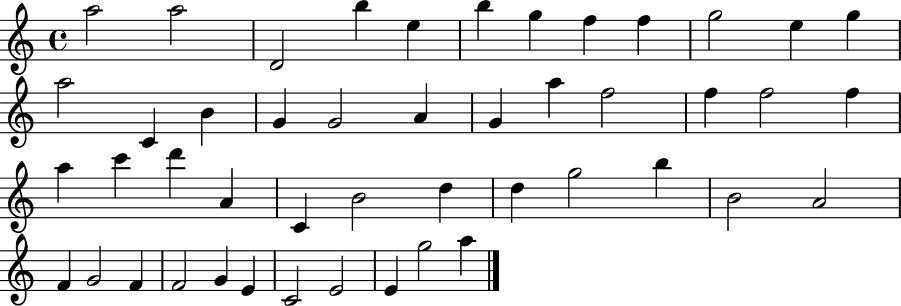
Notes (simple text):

A5/h A5/h D4/h B5/q E5/q B5/q G5/q F5/q F5/q G5/h E5/q G5/q A5/h C4/q B4/q G4/q G4/h A4/q G4/q A5/q F5/h F5/q F5/h F5/q A5/q C6/q D6/q A4/q C4/q B4/h D5/q D5/q G5/h B5/q B4/h A4/h F4/q G4/h F4/q F4/h G4/q E4/q C4/h E4/h E4/q G5/h A5/q